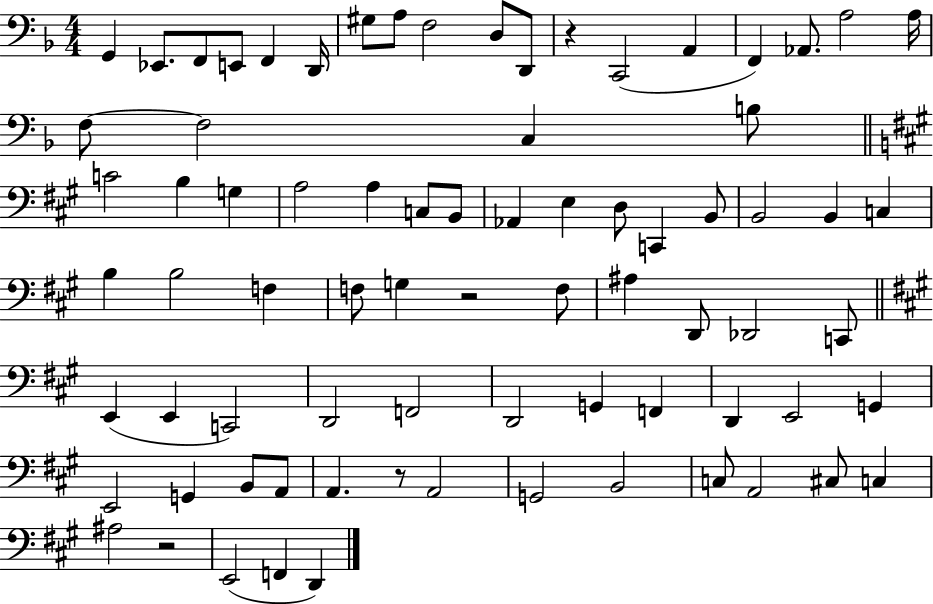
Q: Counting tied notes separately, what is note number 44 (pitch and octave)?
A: D2